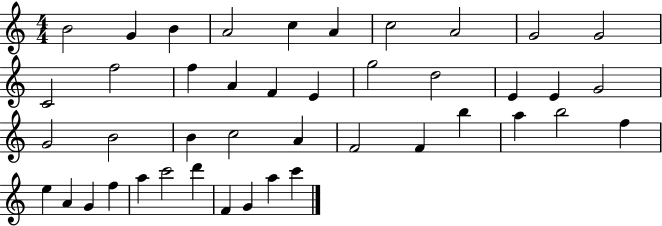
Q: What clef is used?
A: treble